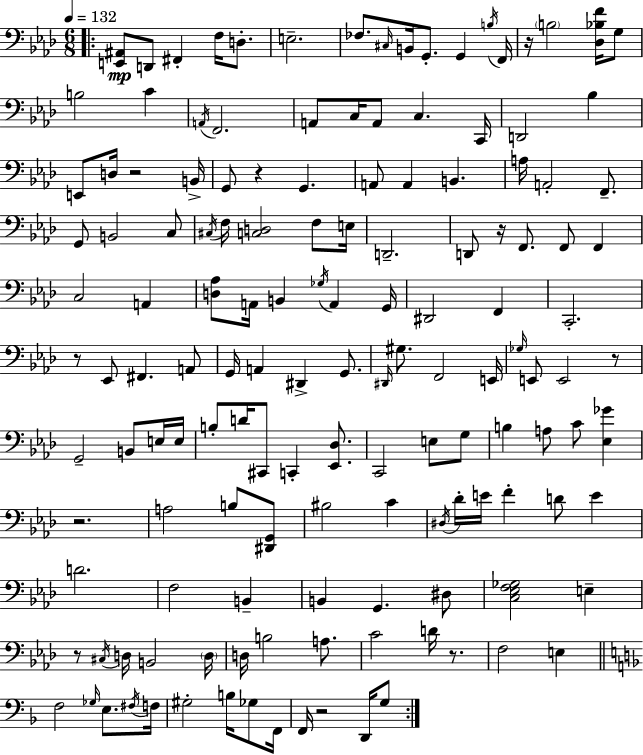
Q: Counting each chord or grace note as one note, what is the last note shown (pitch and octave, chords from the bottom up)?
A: G3